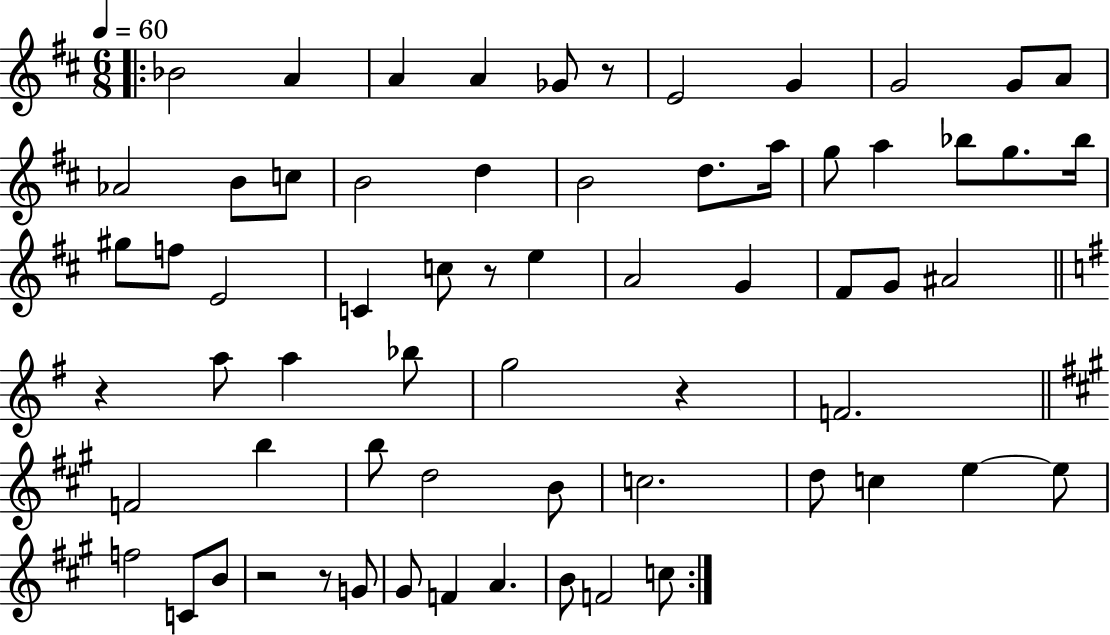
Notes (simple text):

Bb4/h A4/q A4/q A4/q Gb4/e R/e E4/h G4/q G4/h G4/e A4/e Ab4/h B4/e C5/e B4/h D5/q B4/h D5/e. A5/s G5/e A5/q Bb5/e G5/e. Bb5/s G#5/e F5/e E4/h C4/q C5/e R/e E5/q A4/h G4/q F#4/e G4/e A#4/h R/q A5/e A5/q Bb5/e G5/h R/q F4/h. F4/h B5/q B5/e D5/h B4/e C5/h. D5/e C5/q E5/q E5/e F5/h C4/e B4/e R/h R/e G4/e G#4/e F4/q A4/q. B4/e F4/h C5/e